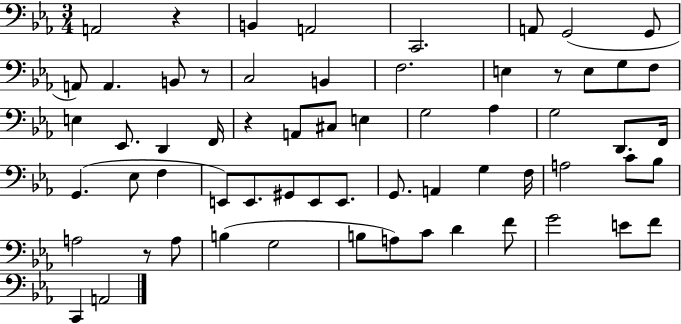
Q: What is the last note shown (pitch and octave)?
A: A2